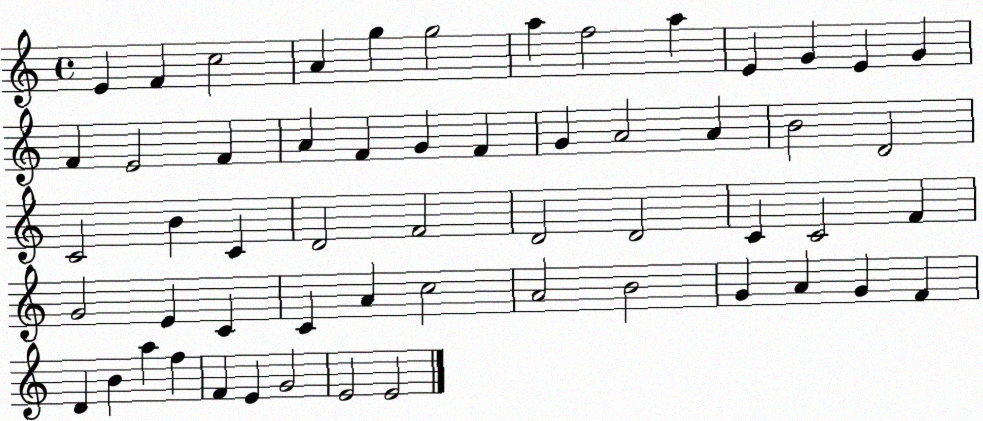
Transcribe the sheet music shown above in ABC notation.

X:1
T:
M:C
L:1/8
K:C
E2 F2 c4 | A2 g2 g4 | a2 f4 a2 | E2 G2 E2 G2 |
F2 E4 F2 | A2 F2 G2 F2 | G2 A4 A2 | B4 D4 |
C4 B2 C2 | D4 F4 | D4 D4 | C2 C4 F2 |
G4 E2 C2 | C2 A2 c4 | A4 B4 | G2 A2 G2 F2 |
D2 B2 a2 f2 | F2 E2 G4 | E4 E4 |]